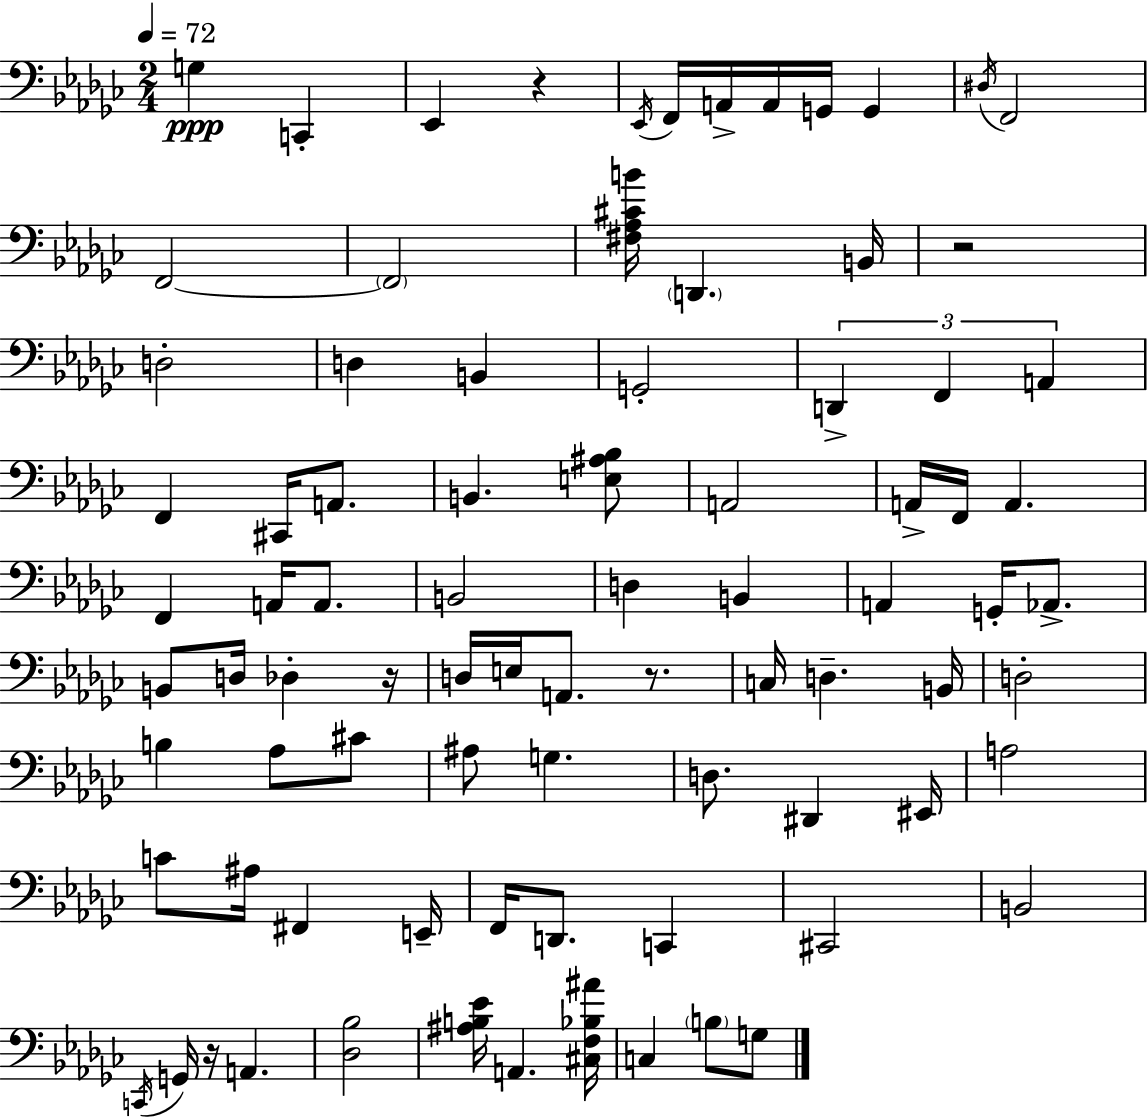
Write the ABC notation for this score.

X:1
T:
M:2/4
L:1/8
Q:1/4=72
K:Ebm clef=bass
!ppp!=G,2 .=C,,2 | E,,2 z2 | {/E,,/2} F,,/2 !accent!=A,,/2 =A,,/2 =G,,/2 =G,,2 | {/^D,/2} F,,4 |
F,,4- | F,,4 | [^F,A,^C=B]/2 =D,,3 =B,,/2 | z4 |
.=D,4 | =D,2 =B,,2 | .=G,,4 | (3!accent!=D,,2 F,,2 =A,,2 |
F,,2 ^C,,/2 =A,,3/2 | =B,,3 [=E,^A,_B,] | =A,,4 | !accent!=A,,/2 F,,/2 =A,,3 |
F,,2 =A,,/2 =A,,3/2 | =B,,4 | =D,2 =B,,2 | =A,,2 .=G,,/2 !accent!_A,,3/2 |
=B,, =D,/2 ._D,2 z/2 | =D,/2 =E,/2 =A,,3/2 z3/2 | =C,/2 !tenuto!=D,3 =B,,/2 | .=D,4 |
=B,2 A, ^C | ^A, =G,3 | =D,3/2 ^D,,2 ^E,,/2 | =A,4 |
=C ^A,/2 ^F,,2 !tenuto!=E,,/2 | F,,/2 =D,,3/2 =C,,2 | ^C,,4 | =B,,4 |
{/=C,,/2} =G,,/2 z/2 =A,,3 | [D,B,]4 | [^A,=B,E]/2 =A,,3 [^C,F,_B,^A]/2 | =C,2 =B, =G, |]